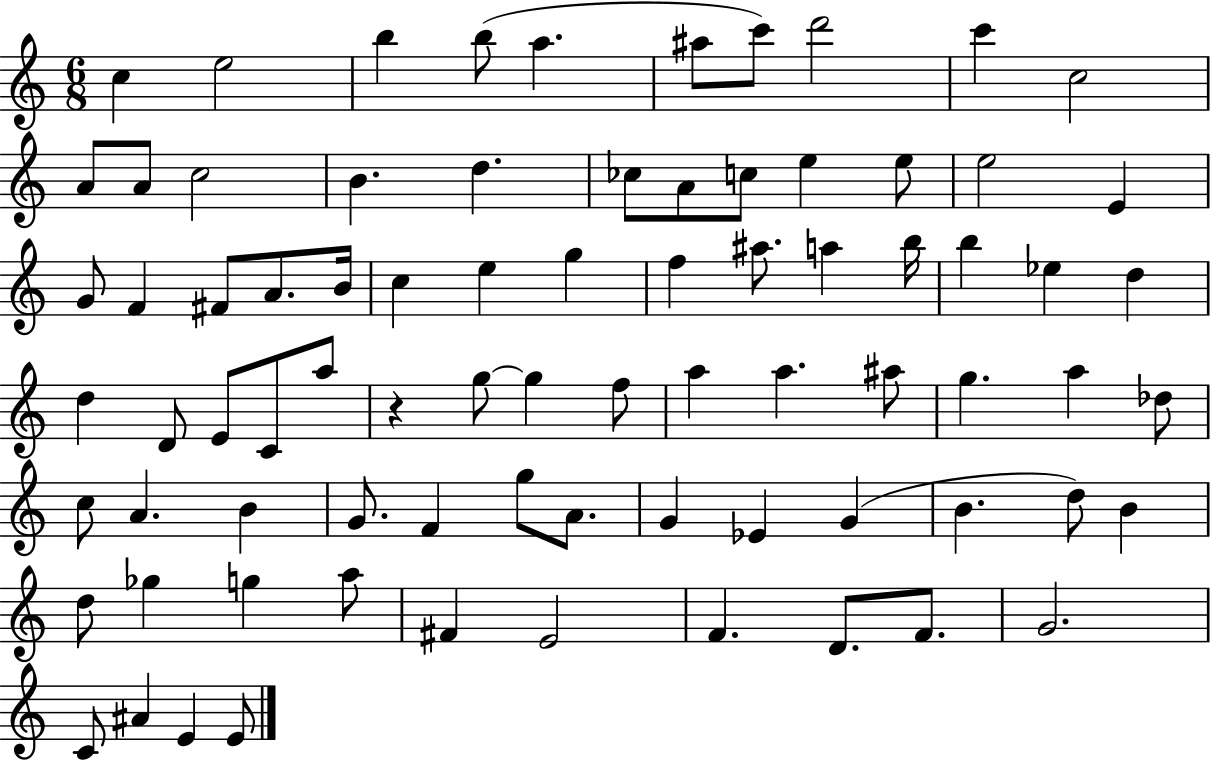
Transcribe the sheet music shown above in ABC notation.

X:1
T:
M:6/8
L:1/8
K:C
c2 e4 | b2 (b a3 | ^a c') d'4 | c'2 c4 |
A A c4 | B3 d3 | _c A =c e2 e | e4 E2 |
G F2 ^F A3/2 B/2 | c2 e2 g2 | f2 ^a3/2 =a2 b/2 | b2 _e2 d2 |
d2 D E C a | z2 g- g2 f | a2 a3 ^a | g3 a2 _d |
c A3 B2 | G3/2 F2 g A3/2 | G2 _E2 (G2 | B3 d) B2 |
d _g2 =g2 a | ^F2 E4 | F3 D3/2 F3/2 | G6 |
C ^A2 E2 E |]